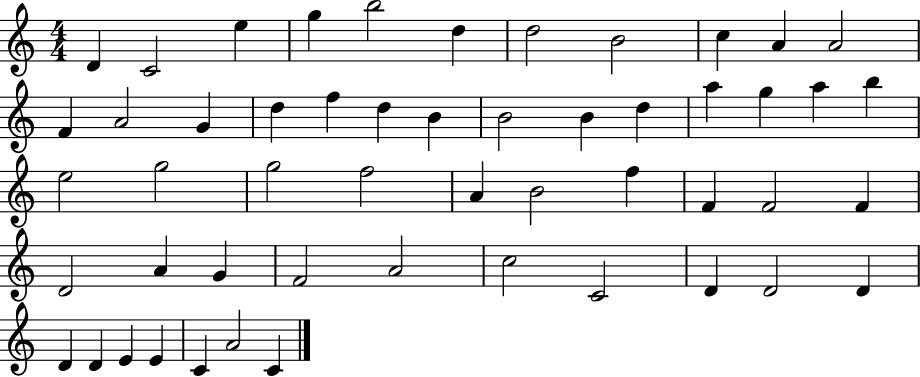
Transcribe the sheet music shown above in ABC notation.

X:1
T:
M:4/4
L:1/8
K:C
D2 C4 e2 | g2 b4 d2 | d4 B4 | c2 A2 A4 |
F2 A4 G2 | d2 f2 d2 B2 | B4 B2 d2 | a2 g2 a2 b2 |
e4 g4 | g4 f4 | A2 B4 f2 | F2 F4 F2 |
D4 A2 G2 | F4 A4 | c4 C4 | D2 D4 D2 |
D2 D2 E2 E2 | C2 A4 C2 |]